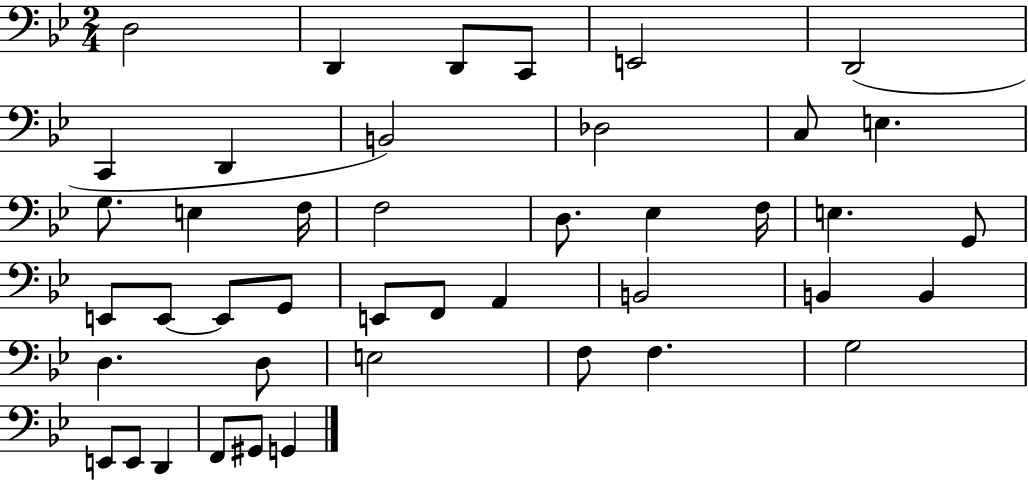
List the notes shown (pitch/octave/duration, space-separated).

D3/h D2/q D2/e C2/e E2/h D2/h C2/q D2/q B2/h Db3/h C3/e E3/q. G3/e. E3/q F3/s F3/h D3/e. Eb3/q F3/s E3/q. G2/e E2/e E2/e E2/e G2/e E2/e F2/e A2/q B2/h B2/q B2/q D3/q. D3/e E3/h F3/e F3/q. G3/h E2/e E2/e D2/q F2/e G#2/e G2/q